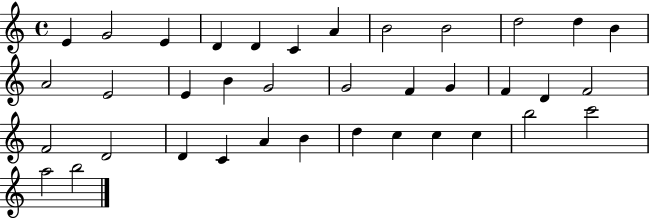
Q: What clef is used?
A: treble